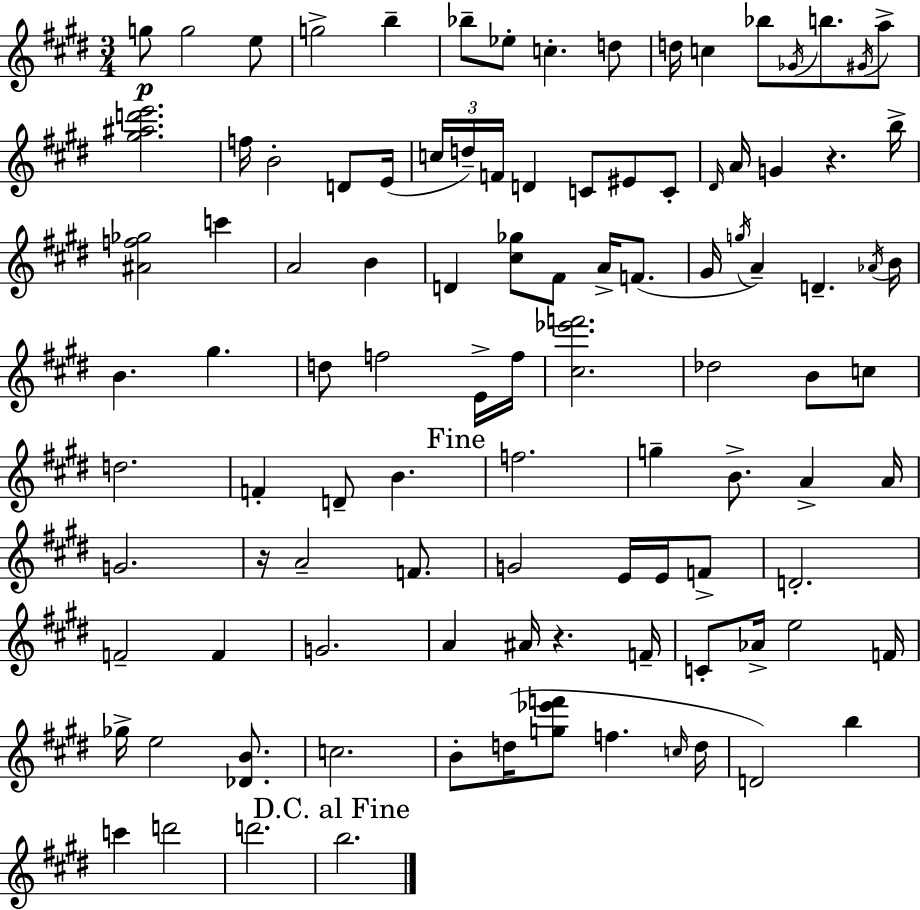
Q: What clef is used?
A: treble